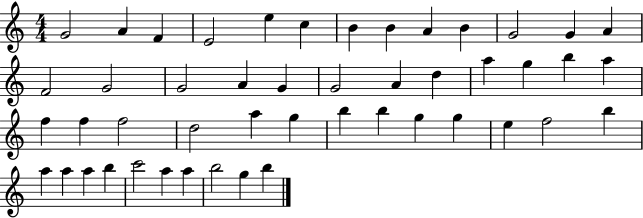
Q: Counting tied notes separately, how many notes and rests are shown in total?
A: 48